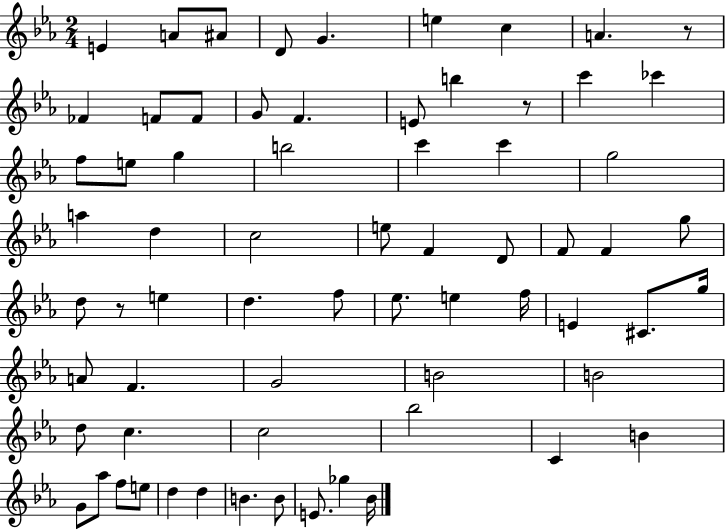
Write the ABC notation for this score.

X:1
T:
M:2/4
L:1/8
K:Eb
=E2 =A ^A | D G3 | =e2 c2 | =A3 z |
_F2 =F =F | G F3 | =E =b2 z | c'2 _c'2 |
f =e g2 | =b4 | c'2 c'2 | g4 |
=a2 d2 | c4 | =e F2 D | F F2 g |
d z =e2 | d3 f | e3/2 =e2 f/2 | =E2 ^C3/2 g/2 |
=A F3 | G4 | =B4 | =B4 |
d c3 | c4 | b4 | C2 =B2 |
G a f =e | d2 d2 | =B3 =B | =E3/2 _g2 B/2 |]